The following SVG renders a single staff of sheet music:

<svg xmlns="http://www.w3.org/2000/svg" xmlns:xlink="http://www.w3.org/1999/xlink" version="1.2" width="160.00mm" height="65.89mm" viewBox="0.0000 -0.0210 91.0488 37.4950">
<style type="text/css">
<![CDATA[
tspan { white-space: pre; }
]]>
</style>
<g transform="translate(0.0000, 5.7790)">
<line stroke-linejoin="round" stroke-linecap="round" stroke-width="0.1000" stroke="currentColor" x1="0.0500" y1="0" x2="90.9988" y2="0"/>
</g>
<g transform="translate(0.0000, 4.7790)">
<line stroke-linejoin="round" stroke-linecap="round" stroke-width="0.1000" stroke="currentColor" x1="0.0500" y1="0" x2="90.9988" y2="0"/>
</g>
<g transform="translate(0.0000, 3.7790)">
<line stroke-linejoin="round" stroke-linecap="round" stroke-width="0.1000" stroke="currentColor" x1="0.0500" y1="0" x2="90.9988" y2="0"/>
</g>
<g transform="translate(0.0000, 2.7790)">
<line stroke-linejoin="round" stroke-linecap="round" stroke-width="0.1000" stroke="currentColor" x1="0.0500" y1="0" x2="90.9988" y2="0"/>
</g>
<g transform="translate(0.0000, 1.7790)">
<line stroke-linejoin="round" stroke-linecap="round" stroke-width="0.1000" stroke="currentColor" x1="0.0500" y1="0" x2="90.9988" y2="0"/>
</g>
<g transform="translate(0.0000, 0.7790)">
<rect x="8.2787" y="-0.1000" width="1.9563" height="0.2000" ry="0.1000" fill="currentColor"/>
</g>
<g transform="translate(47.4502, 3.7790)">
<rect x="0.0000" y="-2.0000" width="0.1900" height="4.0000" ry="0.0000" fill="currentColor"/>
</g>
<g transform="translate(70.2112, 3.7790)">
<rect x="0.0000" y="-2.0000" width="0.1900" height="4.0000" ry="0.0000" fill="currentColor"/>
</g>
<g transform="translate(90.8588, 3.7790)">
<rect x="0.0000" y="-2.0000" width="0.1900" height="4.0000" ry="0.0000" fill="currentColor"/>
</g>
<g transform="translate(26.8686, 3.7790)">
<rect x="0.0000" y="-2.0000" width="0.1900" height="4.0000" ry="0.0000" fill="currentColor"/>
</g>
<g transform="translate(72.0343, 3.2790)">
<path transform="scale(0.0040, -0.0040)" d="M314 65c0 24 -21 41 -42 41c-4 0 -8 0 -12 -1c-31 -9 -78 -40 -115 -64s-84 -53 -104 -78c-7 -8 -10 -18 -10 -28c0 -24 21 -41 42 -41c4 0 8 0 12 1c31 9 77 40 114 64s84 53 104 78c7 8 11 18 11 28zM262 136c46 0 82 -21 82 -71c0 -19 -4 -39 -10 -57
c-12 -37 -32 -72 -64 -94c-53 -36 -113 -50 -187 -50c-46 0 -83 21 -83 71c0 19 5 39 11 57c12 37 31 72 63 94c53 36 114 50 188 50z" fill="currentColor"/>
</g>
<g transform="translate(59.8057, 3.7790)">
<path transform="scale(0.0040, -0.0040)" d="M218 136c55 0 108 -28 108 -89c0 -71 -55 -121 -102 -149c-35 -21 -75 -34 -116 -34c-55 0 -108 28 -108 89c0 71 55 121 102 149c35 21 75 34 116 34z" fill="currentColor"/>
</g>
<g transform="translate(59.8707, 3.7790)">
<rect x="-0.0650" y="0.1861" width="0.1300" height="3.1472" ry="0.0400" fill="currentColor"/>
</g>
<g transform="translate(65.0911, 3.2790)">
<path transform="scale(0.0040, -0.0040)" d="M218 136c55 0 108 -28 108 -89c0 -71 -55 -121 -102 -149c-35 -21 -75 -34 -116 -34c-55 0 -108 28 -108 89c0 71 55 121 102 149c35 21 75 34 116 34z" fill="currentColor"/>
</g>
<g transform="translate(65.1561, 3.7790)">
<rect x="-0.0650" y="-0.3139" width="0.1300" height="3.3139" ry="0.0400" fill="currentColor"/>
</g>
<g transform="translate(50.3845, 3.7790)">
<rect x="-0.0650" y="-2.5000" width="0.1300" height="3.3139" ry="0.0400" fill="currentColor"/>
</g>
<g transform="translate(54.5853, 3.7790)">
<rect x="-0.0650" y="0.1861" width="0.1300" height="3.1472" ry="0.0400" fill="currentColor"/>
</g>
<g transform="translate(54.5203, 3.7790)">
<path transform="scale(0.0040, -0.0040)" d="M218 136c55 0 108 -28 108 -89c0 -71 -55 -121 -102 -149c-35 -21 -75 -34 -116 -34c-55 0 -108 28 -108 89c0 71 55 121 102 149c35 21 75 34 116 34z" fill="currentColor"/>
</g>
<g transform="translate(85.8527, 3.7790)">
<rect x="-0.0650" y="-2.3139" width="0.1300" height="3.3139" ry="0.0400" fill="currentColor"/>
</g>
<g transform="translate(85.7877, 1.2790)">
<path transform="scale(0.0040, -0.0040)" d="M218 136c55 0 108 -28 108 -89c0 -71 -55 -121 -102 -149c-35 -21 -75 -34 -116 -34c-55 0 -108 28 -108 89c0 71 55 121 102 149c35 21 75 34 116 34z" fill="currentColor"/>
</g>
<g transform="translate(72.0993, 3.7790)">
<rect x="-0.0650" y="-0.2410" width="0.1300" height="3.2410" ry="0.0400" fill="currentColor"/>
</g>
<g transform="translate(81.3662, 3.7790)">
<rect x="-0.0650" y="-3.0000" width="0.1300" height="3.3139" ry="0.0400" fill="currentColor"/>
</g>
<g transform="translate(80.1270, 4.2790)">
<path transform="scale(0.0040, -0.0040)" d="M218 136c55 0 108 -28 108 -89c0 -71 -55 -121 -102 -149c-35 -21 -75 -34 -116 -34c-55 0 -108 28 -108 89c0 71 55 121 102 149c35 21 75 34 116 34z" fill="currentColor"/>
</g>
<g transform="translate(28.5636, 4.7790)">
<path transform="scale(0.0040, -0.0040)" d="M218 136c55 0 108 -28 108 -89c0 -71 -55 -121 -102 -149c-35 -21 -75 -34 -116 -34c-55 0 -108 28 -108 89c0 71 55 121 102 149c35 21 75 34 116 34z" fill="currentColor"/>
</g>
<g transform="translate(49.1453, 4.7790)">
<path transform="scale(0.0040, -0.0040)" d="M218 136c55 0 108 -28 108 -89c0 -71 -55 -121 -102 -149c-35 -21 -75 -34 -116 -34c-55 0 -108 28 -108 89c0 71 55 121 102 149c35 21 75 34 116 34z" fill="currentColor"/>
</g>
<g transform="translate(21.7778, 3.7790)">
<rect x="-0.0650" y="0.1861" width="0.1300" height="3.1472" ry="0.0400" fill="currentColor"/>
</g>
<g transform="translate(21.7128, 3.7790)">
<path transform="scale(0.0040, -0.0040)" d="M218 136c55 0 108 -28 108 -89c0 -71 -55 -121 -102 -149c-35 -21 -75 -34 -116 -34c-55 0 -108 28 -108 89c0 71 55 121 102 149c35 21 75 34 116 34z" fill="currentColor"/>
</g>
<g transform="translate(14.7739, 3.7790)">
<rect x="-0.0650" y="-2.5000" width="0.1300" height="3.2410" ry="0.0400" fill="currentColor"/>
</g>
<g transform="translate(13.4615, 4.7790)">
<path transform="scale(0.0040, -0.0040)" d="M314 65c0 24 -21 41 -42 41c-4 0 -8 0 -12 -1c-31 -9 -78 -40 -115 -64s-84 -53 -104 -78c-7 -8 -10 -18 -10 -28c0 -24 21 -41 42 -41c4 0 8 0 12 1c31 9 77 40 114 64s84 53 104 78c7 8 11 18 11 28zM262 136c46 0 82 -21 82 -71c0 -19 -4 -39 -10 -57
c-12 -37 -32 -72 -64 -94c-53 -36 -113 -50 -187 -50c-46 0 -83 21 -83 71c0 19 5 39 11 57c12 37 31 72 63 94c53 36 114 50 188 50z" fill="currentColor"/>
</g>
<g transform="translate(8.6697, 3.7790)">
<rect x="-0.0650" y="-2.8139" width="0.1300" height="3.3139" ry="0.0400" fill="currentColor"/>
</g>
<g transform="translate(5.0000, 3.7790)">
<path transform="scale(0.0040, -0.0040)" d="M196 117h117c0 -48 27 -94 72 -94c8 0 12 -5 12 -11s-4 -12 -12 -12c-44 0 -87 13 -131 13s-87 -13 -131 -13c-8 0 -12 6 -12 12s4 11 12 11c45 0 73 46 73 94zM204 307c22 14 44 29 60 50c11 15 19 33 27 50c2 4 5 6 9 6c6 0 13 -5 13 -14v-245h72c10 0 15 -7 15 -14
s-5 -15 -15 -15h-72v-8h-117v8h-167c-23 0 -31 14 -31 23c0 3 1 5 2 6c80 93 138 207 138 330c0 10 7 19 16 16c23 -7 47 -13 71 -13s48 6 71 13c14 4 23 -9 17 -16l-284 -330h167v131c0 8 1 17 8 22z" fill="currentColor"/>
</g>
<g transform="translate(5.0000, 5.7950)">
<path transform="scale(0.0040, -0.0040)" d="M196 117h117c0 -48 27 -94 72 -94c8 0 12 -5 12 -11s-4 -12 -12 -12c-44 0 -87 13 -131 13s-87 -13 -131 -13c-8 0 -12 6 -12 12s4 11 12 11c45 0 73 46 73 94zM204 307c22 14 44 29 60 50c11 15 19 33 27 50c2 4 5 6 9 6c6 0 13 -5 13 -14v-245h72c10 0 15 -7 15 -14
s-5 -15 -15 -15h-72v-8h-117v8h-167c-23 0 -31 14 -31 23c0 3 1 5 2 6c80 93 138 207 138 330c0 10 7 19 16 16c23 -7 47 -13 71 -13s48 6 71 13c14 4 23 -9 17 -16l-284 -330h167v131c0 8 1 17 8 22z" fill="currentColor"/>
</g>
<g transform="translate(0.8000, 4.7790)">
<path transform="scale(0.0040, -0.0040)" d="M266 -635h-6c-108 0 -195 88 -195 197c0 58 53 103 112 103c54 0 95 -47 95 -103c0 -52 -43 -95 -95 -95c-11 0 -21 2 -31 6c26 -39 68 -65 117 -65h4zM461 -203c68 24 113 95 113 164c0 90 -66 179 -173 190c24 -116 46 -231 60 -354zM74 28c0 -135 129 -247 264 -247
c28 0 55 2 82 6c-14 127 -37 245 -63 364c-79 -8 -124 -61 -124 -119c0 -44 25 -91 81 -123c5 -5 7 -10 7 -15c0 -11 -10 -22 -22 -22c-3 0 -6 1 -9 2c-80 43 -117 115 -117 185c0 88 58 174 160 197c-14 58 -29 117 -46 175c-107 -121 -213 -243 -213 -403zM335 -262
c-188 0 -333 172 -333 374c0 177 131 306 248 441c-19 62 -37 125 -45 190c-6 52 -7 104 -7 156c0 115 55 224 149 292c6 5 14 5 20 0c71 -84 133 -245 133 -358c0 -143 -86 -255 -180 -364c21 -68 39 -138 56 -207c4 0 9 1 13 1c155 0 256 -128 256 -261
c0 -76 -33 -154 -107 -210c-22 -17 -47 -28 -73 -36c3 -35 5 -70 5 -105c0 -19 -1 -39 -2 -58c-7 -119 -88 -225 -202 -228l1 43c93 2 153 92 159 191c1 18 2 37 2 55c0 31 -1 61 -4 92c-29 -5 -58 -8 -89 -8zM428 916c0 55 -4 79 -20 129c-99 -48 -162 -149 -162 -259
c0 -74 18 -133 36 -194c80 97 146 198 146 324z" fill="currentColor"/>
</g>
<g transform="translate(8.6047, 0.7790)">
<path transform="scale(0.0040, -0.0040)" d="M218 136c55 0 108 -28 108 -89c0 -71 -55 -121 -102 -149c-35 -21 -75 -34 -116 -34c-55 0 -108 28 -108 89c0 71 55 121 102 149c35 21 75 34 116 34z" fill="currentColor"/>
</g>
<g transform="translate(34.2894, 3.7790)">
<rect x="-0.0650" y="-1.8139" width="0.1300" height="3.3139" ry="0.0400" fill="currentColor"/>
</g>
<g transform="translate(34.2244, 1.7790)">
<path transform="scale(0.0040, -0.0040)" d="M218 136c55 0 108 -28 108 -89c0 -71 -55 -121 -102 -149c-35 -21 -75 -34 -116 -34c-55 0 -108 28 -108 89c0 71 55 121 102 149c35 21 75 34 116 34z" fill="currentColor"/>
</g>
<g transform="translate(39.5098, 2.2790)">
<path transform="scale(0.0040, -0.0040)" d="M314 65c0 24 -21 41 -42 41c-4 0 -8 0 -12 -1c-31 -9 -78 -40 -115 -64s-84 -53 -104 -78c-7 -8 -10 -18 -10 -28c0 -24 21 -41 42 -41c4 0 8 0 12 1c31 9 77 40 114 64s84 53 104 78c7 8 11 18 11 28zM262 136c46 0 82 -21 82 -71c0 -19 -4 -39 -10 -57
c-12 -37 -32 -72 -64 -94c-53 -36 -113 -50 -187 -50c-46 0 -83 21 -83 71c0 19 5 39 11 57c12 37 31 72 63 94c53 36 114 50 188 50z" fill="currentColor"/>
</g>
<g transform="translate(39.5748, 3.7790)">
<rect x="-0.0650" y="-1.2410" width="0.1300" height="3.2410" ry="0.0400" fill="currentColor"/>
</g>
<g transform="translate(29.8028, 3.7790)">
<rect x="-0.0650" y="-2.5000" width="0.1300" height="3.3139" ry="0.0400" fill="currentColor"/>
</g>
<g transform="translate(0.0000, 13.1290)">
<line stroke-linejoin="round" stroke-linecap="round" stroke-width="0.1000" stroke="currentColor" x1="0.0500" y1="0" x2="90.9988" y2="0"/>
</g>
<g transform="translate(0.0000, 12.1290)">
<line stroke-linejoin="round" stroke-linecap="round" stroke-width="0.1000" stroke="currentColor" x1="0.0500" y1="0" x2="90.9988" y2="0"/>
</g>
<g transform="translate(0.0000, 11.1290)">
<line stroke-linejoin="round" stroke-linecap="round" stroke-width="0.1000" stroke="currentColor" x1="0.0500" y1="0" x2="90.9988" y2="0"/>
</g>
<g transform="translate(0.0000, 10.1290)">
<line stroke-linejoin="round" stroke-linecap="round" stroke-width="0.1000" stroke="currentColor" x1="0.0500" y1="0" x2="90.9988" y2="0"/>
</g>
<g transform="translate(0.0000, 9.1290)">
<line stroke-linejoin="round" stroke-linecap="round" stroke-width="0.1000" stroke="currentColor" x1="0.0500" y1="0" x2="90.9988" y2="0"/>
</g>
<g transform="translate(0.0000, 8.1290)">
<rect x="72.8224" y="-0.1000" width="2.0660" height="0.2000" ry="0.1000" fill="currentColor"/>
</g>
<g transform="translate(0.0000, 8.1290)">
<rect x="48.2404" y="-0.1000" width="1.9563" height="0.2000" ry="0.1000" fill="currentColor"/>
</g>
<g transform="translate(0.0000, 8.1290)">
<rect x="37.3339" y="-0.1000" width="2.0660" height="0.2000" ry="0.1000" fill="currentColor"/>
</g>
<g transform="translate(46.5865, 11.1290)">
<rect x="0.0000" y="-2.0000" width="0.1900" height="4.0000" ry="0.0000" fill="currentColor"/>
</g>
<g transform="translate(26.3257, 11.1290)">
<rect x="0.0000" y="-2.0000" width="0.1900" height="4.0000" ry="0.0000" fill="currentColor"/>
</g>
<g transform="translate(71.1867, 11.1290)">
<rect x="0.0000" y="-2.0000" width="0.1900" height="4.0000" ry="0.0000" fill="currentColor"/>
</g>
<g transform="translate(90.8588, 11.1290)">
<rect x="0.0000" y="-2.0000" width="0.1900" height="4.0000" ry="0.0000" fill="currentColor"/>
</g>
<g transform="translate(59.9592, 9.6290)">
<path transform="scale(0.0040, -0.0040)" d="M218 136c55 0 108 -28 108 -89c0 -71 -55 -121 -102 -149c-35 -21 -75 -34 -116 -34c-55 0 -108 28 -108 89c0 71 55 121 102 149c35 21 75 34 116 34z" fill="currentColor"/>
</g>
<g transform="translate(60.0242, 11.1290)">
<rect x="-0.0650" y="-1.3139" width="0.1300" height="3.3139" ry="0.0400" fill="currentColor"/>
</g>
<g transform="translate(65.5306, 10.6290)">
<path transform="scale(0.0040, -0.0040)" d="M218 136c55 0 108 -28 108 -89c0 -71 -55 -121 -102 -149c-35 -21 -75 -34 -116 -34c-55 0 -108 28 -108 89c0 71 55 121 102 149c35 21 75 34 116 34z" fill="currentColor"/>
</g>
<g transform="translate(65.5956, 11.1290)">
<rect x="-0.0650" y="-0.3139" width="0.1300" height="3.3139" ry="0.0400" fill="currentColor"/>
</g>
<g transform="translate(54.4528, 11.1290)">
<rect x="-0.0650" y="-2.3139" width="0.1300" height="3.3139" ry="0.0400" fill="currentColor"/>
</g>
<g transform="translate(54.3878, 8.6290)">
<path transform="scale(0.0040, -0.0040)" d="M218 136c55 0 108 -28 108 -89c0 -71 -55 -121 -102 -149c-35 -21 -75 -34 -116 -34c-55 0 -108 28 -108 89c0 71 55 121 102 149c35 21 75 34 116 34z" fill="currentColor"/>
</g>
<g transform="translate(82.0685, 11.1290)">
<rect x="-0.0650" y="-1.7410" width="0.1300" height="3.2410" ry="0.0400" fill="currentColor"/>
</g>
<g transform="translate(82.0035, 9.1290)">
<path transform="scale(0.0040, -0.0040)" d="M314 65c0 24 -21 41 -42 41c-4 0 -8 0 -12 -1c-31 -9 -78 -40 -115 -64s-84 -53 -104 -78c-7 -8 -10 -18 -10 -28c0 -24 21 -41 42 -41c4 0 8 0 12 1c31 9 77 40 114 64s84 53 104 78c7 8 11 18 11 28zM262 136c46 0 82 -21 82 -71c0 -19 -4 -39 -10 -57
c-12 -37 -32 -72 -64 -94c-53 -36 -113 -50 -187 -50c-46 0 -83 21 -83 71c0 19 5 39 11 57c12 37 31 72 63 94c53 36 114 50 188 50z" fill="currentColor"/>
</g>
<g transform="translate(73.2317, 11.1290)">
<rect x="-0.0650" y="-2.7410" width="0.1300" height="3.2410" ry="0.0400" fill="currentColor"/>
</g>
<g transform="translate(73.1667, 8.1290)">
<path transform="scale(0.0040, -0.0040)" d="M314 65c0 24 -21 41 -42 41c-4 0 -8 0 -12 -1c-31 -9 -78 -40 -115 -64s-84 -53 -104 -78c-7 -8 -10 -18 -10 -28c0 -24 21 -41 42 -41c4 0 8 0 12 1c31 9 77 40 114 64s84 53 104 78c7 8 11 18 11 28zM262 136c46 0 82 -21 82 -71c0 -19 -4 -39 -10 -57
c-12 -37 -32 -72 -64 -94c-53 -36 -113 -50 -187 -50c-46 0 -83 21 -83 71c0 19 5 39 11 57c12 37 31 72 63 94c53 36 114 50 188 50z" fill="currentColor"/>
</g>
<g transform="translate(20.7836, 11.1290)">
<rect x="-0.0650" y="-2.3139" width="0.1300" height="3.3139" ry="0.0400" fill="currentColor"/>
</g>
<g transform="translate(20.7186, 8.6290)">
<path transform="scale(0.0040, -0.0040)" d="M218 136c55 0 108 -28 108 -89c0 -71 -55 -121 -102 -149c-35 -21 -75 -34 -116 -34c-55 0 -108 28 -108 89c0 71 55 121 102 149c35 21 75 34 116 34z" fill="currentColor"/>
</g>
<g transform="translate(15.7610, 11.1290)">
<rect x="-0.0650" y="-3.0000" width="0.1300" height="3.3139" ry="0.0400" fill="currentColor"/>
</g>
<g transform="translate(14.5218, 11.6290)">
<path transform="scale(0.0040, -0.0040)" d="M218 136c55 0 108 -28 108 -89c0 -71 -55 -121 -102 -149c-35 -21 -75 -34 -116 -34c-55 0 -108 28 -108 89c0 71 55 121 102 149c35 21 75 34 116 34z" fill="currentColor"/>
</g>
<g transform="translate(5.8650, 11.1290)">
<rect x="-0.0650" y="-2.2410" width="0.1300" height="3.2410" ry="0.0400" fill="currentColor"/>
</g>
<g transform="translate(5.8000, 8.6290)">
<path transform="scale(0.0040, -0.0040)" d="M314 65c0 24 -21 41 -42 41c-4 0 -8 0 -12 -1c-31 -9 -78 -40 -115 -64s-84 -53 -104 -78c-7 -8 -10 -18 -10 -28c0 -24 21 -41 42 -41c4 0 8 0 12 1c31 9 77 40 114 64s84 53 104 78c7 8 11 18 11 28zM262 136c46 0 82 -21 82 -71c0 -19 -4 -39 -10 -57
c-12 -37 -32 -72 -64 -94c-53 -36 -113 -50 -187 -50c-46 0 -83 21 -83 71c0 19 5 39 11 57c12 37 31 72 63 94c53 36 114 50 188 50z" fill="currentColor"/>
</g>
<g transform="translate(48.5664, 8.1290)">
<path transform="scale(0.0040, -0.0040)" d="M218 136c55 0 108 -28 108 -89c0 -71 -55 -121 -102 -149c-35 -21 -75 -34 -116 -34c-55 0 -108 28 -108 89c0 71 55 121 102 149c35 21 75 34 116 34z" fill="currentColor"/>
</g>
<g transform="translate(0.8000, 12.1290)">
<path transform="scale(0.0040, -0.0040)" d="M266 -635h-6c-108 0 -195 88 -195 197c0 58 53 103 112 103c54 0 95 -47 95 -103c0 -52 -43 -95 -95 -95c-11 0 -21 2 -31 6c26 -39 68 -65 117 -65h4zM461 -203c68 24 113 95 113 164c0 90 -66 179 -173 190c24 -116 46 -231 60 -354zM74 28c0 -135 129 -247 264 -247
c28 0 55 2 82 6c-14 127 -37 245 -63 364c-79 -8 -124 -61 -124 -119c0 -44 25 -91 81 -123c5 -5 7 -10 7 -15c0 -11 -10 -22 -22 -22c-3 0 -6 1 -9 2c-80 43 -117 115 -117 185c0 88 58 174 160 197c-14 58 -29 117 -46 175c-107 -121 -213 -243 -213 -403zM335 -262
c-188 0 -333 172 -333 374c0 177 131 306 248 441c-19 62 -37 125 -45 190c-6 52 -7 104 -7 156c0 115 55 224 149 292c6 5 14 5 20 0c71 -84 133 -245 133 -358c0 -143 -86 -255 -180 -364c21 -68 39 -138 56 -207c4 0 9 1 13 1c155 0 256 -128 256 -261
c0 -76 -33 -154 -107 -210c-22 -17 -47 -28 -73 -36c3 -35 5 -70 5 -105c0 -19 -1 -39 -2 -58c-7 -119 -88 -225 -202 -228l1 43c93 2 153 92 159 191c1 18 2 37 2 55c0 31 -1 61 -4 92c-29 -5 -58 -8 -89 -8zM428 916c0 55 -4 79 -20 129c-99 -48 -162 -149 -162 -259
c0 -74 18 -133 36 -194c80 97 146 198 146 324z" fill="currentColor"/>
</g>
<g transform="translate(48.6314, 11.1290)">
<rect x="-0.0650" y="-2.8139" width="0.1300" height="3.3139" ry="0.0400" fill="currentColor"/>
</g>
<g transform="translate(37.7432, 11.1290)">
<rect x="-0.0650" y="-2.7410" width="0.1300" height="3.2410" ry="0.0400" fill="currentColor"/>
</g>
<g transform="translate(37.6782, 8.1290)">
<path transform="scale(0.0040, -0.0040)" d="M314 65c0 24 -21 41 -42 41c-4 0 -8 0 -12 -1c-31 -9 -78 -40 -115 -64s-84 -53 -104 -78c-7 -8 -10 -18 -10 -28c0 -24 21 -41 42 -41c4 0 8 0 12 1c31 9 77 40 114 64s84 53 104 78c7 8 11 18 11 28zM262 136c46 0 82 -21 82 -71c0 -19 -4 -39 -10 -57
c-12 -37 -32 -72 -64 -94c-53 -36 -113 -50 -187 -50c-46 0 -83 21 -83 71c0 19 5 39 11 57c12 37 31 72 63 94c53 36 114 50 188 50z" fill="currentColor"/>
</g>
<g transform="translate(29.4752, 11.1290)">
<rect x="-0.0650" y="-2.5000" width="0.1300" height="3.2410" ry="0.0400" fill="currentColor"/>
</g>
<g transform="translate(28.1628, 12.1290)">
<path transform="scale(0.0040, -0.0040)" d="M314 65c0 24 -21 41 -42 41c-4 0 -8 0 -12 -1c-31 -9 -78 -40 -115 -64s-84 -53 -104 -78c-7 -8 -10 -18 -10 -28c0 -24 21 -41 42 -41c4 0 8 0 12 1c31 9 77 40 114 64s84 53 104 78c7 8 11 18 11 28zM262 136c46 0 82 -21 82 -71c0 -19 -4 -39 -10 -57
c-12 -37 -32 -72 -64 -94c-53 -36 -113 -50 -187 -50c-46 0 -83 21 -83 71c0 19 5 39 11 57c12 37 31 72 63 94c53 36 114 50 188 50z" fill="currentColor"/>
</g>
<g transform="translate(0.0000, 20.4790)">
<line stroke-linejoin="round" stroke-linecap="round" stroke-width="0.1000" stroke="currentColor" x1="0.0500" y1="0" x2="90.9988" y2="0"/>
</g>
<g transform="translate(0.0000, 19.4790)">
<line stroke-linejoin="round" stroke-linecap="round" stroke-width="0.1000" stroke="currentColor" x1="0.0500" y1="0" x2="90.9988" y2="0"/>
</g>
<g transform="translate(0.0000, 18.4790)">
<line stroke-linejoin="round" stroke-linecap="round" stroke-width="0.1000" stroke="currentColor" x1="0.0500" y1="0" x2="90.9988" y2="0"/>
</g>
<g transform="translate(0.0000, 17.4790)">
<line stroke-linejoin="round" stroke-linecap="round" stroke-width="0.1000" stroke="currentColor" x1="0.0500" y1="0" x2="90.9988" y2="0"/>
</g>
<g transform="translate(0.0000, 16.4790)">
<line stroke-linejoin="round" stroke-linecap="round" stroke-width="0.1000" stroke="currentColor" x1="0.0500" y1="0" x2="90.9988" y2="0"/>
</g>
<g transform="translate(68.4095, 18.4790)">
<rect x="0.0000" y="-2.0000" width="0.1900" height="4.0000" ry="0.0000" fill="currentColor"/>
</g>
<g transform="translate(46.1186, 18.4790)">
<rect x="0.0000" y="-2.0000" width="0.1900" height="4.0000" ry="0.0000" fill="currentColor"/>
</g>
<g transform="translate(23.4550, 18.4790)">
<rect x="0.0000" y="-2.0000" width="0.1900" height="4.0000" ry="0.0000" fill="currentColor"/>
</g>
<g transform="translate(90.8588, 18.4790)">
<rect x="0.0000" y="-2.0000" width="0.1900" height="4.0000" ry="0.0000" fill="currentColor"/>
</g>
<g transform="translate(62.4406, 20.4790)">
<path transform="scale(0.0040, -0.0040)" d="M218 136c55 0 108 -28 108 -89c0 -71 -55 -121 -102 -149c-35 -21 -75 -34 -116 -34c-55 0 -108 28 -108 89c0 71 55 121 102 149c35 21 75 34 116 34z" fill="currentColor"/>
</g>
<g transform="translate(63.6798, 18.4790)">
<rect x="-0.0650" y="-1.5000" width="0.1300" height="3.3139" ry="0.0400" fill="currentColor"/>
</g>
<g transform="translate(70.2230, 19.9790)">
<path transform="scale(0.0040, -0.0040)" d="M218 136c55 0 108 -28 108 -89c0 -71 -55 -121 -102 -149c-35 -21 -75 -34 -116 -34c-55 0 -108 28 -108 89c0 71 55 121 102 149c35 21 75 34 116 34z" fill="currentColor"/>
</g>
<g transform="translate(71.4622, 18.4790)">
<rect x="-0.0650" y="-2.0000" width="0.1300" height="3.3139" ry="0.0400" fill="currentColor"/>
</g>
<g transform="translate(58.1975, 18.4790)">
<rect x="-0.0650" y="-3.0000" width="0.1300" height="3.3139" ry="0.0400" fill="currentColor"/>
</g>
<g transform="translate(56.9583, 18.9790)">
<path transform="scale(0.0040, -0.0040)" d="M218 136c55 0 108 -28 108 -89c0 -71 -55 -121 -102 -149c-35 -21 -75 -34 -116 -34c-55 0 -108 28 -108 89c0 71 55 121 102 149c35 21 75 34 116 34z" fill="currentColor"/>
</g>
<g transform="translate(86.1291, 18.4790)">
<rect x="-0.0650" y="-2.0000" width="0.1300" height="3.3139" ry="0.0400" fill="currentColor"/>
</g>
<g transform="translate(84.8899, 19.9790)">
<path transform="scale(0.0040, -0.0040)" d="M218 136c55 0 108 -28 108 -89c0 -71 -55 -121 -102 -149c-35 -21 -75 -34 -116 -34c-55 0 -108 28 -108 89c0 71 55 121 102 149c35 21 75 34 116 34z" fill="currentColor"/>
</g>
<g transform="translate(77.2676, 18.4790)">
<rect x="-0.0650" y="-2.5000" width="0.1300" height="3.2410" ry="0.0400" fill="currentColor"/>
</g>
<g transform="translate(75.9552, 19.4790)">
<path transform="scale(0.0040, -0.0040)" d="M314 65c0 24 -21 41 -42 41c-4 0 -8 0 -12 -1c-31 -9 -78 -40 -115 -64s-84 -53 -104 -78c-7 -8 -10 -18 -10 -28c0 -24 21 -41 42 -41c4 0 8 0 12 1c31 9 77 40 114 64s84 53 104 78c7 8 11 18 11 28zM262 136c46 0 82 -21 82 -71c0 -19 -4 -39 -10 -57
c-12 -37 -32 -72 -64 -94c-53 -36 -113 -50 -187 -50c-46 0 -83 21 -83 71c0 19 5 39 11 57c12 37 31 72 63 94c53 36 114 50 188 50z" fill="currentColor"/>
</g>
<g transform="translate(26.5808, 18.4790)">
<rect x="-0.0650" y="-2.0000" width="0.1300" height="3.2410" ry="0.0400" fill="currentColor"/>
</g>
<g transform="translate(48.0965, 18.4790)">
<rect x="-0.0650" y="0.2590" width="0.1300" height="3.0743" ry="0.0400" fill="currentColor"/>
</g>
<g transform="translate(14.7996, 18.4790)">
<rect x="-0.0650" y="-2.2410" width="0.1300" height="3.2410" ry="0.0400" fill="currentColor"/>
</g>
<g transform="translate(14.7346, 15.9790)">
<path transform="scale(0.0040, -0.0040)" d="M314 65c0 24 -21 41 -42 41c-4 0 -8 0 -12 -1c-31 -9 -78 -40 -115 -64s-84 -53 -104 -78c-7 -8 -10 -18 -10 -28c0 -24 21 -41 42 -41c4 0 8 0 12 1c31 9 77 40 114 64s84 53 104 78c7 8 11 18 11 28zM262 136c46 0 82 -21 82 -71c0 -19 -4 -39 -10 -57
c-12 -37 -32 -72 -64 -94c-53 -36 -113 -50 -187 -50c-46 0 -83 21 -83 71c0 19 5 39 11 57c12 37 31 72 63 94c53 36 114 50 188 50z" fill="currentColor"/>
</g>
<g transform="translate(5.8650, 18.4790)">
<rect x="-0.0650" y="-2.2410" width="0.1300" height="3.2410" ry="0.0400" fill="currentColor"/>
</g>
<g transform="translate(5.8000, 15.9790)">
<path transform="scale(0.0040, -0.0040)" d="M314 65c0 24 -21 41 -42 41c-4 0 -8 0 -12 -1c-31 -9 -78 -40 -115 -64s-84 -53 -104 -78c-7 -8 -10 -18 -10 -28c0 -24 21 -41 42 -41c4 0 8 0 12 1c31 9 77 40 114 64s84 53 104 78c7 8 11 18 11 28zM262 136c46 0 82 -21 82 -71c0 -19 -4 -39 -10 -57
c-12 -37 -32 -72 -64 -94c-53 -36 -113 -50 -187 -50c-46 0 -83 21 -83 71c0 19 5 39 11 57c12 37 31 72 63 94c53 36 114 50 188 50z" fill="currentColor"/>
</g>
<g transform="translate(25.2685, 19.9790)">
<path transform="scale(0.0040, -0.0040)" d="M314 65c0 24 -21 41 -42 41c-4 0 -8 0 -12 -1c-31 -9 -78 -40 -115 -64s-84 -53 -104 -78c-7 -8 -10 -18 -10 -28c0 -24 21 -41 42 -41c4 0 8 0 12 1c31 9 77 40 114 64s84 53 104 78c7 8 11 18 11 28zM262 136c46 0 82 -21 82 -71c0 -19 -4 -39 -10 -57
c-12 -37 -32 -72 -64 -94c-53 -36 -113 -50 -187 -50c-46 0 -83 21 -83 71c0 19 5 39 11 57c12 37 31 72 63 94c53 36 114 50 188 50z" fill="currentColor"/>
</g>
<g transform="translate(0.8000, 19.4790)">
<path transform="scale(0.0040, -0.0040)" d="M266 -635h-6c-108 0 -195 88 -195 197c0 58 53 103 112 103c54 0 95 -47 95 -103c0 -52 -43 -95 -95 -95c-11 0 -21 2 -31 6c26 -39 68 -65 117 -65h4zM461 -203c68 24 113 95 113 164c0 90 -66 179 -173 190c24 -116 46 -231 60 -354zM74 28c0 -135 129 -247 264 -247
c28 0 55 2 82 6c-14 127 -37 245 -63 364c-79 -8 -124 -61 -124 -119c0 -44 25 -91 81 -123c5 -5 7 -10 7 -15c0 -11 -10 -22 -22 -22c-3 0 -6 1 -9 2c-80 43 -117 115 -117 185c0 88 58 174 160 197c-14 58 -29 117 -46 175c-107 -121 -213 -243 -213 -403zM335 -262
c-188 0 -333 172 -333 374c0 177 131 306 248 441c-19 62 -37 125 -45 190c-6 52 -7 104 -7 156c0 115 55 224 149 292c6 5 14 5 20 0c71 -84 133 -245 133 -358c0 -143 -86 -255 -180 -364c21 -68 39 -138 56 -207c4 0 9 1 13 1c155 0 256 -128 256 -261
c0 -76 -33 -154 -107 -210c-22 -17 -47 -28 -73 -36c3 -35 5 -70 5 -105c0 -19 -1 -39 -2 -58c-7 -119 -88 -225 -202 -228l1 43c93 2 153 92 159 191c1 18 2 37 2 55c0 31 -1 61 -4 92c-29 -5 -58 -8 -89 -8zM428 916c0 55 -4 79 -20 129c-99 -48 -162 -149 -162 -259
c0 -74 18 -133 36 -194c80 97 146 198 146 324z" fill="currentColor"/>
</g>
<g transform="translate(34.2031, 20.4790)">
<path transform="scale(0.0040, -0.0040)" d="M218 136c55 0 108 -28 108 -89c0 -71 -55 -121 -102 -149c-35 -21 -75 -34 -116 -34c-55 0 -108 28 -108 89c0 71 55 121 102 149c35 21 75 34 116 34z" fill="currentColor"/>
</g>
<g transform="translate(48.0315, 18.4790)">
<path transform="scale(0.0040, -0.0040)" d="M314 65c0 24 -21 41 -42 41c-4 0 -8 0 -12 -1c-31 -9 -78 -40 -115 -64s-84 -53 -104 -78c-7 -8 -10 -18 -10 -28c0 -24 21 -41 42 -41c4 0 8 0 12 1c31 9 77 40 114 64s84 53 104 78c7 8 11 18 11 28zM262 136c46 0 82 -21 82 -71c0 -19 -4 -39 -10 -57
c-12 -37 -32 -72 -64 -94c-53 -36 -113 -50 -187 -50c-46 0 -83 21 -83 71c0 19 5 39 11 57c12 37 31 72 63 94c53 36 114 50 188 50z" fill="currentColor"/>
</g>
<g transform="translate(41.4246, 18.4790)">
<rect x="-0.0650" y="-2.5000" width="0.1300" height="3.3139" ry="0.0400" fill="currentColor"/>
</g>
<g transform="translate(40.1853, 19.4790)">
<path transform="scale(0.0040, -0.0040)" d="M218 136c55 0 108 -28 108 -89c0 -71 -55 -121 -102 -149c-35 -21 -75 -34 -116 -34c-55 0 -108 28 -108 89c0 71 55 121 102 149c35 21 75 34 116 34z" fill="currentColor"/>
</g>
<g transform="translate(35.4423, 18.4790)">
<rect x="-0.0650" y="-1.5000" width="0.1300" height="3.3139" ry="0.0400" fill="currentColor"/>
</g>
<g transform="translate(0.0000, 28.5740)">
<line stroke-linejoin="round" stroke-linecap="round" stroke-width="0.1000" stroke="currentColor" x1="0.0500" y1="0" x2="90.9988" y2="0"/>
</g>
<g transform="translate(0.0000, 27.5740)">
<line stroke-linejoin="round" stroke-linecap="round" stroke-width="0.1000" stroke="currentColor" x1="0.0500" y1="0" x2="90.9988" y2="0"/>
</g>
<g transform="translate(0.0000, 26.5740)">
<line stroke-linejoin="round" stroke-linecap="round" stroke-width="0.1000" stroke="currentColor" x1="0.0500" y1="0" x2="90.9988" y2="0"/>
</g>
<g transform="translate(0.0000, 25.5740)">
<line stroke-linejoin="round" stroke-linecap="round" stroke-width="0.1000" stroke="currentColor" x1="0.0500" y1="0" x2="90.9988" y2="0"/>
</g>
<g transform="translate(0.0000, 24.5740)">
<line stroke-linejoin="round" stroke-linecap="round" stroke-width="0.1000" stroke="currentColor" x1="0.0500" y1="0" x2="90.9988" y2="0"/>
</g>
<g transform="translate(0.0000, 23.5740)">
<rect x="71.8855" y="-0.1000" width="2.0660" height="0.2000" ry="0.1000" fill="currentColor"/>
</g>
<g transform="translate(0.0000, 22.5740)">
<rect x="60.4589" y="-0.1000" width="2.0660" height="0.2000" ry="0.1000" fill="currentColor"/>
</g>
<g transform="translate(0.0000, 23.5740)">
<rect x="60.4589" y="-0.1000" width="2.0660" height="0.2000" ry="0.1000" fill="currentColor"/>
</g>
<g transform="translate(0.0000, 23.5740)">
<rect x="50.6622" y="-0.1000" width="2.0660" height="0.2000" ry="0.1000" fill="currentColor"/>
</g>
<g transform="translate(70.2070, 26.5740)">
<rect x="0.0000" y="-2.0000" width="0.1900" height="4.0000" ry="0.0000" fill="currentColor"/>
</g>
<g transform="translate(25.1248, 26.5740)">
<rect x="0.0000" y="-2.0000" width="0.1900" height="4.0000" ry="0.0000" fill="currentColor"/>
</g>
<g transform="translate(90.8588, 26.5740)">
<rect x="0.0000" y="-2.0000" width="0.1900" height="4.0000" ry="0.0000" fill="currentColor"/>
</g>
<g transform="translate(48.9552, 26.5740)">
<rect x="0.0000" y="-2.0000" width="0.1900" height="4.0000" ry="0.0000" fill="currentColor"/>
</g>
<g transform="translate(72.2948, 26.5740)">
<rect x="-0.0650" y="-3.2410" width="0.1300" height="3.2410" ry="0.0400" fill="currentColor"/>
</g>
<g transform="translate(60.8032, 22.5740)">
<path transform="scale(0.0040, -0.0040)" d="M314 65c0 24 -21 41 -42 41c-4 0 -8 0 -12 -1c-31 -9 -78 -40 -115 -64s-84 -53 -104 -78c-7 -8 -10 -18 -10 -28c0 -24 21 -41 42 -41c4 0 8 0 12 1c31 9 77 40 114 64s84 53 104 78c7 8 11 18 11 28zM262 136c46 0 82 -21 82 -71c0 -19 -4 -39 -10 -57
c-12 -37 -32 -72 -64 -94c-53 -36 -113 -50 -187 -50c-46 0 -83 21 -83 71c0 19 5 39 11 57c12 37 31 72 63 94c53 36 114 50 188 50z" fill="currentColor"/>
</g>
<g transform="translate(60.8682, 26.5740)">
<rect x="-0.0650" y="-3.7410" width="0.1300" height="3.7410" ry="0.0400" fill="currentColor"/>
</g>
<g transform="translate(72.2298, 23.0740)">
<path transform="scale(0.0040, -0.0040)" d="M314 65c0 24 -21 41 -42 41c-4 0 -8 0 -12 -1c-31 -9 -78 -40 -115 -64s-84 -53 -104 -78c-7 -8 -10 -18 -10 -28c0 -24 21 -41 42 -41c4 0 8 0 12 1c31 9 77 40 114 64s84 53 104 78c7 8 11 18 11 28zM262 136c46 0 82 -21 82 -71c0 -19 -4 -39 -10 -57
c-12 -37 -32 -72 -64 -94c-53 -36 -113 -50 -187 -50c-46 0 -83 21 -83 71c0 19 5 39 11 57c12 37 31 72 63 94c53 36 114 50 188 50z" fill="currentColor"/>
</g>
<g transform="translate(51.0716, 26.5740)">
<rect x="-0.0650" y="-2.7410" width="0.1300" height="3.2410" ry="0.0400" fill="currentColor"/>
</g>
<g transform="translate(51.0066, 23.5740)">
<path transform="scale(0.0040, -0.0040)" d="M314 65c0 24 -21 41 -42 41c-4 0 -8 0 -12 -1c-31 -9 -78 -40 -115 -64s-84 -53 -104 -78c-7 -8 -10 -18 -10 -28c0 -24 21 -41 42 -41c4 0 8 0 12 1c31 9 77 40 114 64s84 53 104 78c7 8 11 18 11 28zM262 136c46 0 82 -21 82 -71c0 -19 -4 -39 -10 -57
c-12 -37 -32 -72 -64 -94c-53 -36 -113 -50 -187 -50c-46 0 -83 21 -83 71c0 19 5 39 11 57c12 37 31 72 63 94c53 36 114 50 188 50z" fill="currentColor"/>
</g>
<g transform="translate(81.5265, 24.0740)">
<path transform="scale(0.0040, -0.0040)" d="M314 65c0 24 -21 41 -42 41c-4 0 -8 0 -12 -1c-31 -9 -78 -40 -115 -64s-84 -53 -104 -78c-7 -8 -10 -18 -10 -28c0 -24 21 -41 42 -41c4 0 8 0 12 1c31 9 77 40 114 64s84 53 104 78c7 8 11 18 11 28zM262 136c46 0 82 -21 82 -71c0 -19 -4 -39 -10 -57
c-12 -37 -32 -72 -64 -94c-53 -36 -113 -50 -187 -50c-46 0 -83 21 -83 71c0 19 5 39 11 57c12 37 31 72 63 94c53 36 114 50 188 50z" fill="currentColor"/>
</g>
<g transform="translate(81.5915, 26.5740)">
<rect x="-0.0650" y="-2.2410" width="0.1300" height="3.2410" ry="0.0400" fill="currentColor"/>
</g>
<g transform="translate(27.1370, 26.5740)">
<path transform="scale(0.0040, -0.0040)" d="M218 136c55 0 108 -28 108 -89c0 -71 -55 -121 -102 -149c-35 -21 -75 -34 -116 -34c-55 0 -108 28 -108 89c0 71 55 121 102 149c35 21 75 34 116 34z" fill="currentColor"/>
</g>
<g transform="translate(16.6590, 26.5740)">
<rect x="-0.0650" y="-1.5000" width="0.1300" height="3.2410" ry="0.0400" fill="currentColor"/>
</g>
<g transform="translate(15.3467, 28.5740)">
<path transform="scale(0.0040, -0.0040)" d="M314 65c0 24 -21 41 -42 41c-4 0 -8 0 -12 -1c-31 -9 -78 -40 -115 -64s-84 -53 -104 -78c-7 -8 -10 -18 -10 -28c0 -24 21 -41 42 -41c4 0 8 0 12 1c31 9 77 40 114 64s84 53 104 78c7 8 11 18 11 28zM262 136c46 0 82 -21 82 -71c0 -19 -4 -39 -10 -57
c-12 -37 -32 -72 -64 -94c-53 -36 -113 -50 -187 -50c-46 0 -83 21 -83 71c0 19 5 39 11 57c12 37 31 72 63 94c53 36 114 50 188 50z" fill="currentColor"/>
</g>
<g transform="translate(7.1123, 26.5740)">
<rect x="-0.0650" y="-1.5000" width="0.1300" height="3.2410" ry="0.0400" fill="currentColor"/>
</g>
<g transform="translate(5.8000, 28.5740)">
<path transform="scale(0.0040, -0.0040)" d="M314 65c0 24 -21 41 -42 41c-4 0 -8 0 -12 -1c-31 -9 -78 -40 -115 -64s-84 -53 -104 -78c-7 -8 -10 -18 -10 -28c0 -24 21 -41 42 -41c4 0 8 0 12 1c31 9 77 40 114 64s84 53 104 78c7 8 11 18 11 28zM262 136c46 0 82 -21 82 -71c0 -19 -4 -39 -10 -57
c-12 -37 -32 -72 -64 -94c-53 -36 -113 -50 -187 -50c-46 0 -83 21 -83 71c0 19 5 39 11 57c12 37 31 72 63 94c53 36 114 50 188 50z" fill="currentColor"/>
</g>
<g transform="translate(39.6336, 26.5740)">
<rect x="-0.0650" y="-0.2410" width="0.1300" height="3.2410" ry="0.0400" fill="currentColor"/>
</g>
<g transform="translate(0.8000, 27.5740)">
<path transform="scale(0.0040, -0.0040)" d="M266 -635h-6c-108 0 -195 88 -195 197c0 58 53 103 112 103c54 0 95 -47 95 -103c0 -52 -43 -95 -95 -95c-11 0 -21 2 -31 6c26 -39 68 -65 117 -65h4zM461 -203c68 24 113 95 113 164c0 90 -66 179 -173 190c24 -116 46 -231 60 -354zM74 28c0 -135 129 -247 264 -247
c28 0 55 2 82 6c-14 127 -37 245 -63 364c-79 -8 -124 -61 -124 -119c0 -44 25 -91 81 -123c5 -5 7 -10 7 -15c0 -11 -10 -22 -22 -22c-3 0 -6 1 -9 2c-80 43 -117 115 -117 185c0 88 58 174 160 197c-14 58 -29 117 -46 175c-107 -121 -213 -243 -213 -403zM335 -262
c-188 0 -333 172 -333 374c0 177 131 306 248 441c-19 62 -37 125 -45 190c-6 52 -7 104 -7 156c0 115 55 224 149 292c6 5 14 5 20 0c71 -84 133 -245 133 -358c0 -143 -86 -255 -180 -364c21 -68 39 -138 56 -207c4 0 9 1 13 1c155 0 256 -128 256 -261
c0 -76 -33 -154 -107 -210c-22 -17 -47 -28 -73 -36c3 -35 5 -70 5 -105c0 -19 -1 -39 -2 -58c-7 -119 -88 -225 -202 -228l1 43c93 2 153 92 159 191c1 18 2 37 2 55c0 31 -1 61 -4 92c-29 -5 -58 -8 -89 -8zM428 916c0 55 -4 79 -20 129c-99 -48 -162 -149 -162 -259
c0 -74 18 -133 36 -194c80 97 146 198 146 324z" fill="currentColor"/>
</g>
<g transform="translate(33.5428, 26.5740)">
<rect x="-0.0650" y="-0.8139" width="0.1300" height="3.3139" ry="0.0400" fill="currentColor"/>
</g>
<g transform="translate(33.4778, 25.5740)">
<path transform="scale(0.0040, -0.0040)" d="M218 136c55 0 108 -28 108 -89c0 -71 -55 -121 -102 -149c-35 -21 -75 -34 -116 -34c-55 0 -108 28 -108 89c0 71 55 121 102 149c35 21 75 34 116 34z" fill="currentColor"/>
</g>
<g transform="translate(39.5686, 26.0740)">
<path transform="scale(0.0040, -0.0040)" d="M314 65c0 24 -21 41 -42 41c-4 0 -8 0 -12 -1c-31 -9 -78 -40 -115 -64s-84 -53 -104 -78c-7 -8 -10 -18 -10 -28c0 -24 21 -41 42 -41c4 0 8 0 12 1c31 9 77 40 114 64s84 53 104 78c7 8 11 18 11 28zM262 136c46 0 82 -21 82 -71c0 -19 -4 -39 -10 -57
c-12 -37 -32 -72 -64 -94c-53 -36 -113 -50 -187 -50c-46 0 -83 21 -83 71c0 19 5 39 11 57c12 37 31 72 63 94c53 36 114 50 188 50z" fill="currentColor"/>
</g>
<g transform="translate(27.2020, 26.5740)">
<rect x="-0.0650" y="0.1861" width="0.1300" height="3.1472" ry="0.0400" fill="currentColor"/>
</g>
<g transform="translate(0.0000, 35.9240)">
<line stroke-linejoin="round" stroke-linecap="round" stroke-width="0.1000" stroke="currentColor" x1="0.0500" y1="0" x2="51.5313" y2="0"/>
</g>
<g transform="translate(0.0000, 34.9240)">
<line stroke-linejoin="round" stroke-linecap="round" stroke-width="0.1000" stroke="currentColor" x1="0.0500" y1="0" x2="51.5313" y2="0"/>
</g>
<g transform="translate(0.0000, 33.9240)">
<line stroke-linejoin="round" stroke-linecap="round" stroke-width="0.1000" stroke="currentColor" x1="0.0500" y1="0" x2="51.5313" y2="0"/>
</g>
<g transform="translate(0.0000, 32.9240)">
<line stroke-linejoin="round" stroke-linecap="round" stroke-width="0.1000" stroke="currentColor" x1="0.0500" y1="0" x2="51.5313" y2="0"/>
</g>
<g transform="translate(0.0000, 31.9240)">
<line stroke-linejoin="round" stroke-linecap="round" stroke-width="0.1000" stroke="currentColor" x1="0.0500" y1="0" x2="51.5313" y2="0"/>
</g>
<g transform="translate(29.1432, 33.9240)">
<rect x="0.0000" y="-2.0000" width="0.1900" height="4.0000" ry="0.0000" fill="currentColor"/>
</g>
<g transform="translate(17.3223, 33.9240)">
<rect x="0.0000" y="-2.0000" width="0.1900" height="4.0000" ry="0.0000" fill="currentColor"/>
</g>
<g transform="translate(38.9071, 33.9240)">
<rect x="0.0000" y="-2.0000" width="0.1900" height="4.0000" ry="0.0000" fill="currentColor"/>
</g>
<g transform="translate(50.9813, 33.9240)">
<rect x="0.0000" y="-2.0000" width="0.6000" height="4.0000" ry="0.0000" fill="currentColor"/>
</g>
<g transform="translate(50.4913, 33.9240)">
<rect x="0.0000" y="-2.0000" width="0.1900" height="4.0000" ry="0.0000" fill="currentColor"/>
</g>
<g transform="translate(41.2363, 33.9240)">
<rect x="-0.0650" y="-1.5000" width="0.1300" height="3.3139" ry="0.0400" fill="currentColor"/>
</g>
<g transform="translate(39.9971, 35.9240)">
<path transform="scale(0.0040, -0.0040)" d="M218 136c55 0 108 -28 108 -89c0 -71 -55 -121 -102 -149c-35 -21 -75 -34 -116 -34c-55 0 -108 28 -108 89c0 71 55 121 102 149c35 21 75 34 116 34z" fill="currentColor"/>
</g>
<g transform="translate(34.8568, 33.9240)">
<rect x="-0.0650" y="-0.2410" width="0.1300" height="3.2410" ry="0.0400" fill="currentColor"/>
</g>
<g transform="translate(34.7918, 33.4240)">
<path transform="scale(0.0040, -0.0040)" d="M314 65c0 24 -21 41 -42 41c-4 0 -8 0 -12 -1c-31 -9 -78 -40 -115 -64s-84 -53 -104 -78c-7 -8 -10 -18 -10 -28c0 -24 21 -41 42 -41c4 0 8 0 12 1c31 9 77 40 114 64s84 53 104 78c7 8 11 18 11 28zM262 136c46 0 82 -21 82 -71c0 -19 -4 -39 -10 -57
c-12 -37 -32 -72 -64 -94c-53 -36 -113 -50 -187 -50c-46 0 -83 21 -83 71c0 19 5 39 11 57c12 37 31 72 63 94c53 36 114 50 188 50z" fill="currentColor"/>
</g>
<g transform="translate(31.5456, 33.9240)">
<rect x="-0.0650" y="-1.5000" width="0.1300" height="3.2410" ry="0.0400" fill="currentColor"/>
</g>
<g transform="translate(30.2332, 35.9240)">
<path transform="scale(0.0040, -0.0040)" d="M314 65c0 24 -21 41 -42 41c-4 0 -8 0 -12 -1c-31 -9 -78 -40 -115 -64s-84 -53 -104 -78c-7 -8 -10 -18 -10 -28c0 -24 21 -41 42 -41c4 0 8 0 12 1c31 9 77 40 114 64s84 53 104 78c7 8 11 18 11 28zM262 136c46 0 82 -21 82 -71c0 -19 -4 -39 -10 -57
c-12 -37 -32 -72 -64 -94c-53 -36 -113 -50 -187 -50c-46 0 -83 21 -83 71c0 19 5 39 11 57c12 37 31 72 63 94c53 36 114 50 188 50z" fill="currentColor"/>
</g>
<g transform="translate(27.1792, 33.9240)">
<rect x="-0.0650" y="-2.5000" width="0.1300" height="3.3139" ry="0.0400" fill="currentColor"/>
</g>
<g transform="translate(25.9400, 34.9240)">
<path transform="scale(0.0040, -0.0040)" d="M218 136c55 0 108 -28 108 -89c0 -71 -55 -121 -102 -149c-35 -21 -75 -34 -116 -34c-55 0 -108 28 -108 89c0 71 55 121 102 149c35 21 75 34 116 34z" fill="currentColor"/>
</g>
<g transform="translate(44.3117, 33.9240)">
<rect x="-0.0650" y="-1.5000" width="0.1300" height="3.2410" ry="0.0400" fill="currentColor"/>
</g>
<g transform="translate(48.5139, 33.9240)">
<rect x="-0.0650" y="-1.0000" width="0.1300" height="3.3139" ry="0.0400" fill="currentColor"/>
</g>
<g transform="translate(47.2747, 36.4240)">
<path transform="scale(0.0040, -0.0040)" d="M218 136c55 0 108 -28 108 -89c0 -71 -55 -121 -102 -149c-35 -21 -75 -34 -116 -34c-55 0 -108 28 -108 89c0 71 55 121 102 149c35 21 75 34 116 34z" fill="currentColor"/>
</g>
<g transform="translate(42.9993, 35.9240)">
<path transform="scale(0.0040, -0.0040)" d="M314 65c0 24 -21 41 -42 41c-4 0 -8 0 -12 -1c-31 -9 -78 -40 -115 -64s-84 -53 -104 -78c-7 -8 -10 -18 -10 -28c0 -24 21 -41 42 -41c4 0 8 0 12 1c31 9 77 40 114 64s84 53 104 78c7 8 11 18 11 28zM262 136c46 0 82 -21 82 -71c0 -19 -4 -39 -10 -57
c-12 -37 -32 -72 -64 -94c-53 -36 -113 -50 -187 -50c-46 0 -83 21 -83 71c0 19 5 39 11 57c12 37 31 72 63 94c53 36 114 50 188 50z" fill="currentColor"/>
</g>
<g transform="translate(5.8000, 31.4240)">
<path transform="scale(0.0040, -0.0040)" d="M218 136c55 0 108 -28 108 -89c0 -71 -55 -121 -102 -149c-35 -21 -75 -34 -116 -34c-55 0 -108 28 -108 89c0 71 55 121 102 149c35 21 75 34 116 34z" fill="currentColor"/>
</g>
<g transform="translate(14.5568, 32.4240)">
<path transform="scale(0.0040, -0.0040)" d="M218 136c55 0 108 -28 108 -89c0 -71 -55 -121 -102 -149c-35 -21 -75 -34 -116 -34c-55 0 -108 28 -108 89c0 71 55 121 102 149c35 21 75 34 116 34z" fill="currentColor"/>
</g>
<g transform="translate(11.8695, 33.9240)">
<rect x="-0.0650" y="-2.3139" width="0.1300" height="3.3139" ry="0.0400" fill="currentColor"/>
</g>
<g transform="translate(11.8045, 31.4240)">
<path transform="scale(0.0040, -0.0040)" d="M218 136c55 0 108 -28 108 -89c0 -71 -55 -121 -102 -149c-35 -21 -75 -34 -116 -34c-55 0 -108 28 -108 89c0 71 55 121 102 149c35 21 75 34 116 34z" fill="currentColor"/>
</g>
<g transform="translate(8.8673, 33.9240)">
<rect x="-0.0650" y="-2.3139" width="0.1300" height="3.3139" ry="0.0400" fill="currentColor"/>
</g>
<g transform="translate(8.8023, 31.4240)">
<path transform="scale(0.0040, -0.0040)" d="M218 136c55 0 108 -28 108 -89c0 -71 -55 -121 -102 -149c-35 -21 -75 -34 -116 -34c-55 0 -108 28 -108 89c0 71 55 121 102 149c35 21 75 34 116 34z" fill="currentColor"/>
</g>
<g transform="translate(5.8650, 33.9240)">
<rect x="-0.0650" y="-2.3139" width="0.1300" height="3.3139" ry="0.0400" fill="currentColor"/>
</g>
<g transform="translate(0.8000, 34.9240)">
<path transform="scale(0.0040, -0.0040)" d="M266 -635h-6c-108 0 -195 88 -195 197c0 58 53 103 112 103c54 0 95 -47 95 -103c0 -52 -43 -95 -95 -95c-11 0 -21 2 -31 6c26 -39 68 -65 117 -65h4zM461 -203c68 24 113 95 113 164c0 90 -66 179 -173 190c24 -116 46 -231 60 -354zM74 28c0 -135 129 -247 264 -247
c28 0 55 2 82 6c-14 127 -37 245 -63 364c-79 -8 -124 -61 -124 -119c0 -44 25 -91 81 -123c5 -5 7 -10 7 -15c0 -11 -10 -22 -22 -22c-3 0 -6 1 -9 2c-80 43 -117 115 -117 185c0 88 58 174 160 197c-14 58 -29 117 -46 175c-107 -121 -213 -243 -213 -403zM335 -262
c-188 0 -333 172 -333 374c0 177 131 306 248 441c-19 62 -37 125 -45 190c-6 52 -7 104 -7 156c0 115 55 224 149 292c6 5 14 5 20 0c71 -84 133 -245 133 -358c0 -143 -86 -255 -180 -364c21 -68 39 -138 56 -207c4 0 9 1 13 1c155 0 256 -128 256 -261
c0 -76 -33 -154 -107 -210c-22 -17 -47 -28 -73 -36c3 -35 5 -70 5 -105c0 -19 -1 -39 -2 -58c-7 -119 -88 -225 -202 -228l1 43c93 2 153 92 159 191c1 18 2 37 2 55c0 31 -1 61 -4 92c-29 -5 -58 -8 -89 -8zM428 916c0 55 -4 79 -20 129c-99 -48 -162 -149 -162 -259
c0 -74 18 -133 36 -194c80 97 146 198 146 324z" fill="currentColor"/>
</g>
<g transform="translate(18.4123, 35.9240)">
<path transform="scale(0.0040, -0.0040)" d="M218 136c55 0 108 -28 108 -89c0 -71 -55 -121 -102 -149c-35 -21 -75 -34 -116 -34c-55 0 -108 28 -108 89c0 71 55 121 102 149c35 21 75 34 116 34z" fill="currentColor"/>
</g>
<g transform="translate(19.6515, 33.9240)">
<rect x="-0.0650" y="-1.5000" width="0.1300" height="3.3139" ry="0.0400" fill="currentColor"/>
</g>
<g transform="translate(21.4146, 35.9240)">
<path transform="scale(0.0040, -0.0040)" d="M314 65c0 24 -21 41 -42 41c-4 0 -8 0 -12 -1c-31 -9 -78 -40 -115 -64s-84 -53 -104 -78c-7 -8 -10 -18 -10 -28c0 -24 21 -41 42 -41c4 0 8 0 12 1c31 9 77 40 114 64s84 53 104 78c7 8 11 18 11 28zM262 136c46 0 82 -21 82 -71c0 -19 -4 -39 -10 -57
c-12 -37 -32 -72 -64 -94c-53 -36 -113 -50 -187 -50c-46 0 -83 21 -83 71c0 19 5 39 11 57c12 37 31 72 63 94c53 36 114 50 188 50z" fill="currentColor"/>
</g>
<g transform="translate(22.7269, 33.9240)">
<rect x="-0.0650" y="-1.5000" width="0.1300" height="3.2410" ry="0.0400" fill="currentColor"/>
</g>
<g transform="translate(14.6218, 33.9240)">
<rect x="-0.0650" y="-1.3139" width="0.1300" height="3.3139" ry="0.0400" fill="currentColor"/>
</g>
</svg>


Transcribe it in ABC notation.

X:1
T:
M:4/4
L:1/8
K:C
a2 G4 B2 | G2 f2 e4 | G2 B2 B2 c2 | c4 A2 g2 |
g4 A2 g2 | G4 a4 | a2 g2 e2 c2 | a4 f4 |
g4 g4 | F4 E2 G2 | B4 A2 E2 | F2 G4 F2 |
E4 E4 | B2 d2 c4 | a4 c'4 | b4 g4 |
g2 g2 g2 e2 | E2 E4 G2 | E4 c4 | E2 E4 D2 |]